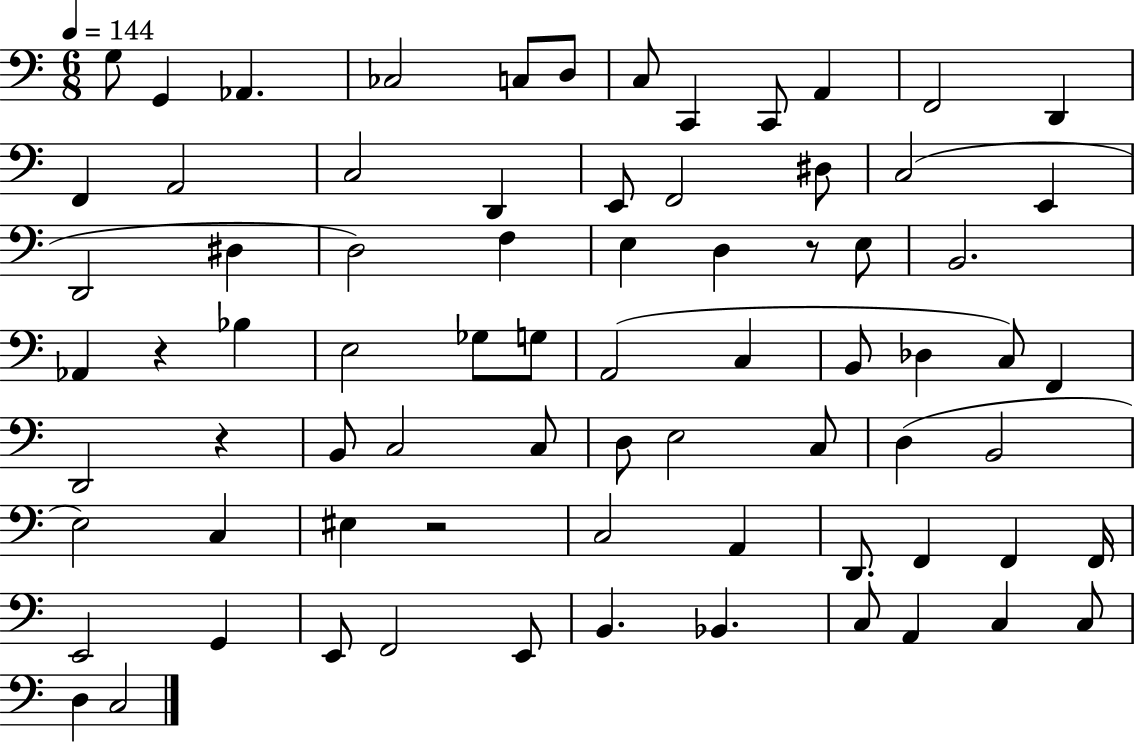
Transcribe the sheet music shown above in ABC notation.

X:1
T:
M:6/8
L:1/8
Q:1/4=144
K:C clef=bass
G, G,,2 _A,,3 | _C,4 =C, D, | C, C,,2 C,, A,,2 | F,,4 D,,2 |
F,,2 A,,4 | C,4 D,,2 | E,, F,,4 ^D, | (C,4 E,,2 |
D,,4 ^D,2 | D,4) F,2 | E,2 D,2 z E, | B,,6 |
_A,,2 z2 _B,2 | E,4 _G, =G, | (A,,4 C,2 | B,, _D,2 C,) F,,2 |
D,,4 z2 | B,, C,4 C, | D, E,4 C, | (D,2 B,,4 |
E,4) C,2 | ^E,2 z4 | C,4 A,,2 | D,,3/2 F,,2 F,,2 F,,/2 |
E,,4 G,,2 | E,, F,,4 E,, | B,,3 _B,,3 | C, A,,2 C,2 C, |
D,2 C,4 |]